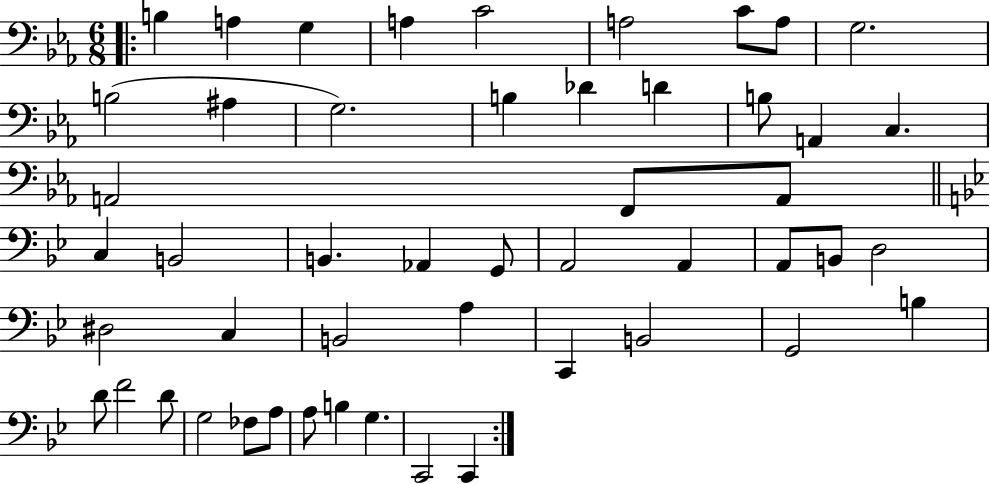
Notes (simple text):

B3/q A3/q G3/q A3/q C4/h A3/h C4/e A3/e G3/h. B3/h A#3/q G3/h. B3/q Db4/q D4/q B3/e A2/q C3/q. A2/h F2/e A2/e C3/q B2/h B2/q. Ab2/q G2/e A2/h A2/q A2/e B2/e D3/h D#3/h C3/q B2/h A3/q C2/q B2/h G2/h B3/q D4/e F4/h D4/e G3/h Fb3/e A3/e A3/e B3/q G3/q. C2/h C2/q